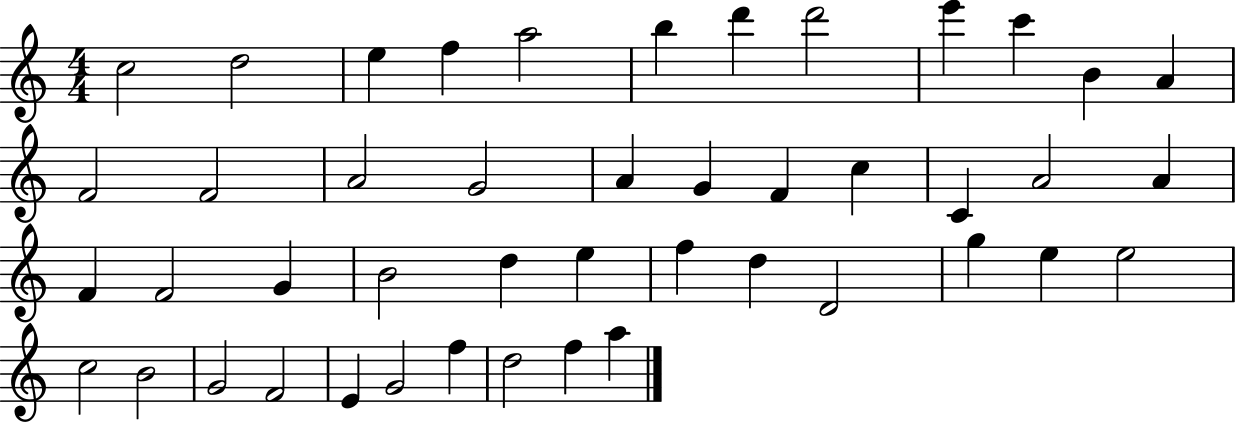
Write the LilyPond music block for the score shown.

{
  \clef treble
  \numericTimeSignature
  \time 4/4
  \key c \major
  c''2 d''2 | e''4 f''4 a''2 | b''4 d'''4 d'''2 | e'''4 c'''4 b'4 a'4 | \break f'2 f'2 | a'2 g'2 | a'4 g'4 f'4 c''4 | c'4 a'2 a'4 | \break f'4 f'2 g'4 | b'2 d''4 e''4 | f''4 d''4 d'2 | g''4 e''4 e''2 | \break c''2 b'2 | g'2 f'2 | e'4 g'2 f''4 | d''2 f''4 a''4 | \break \bar "|."
}